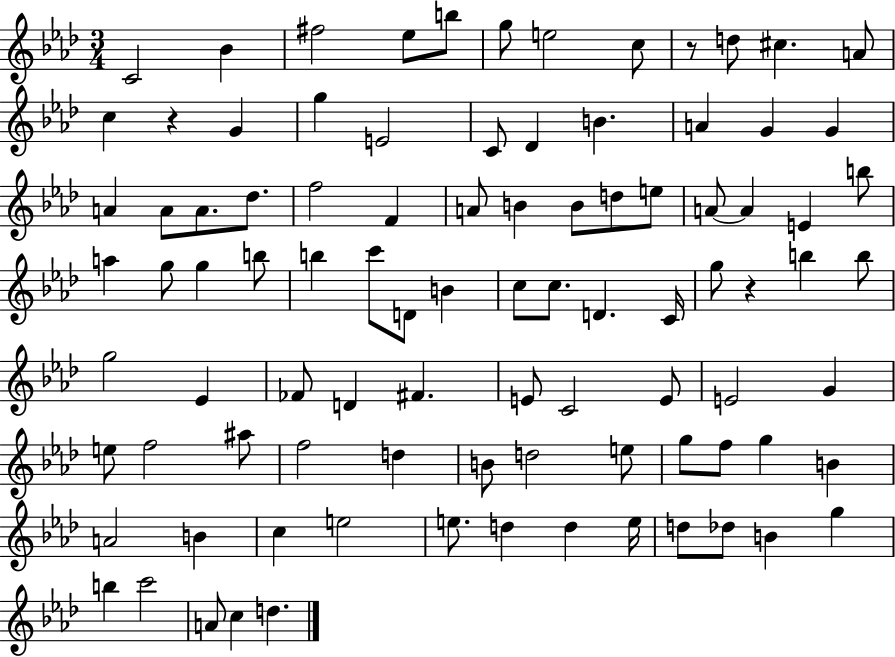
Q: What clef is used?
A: treble